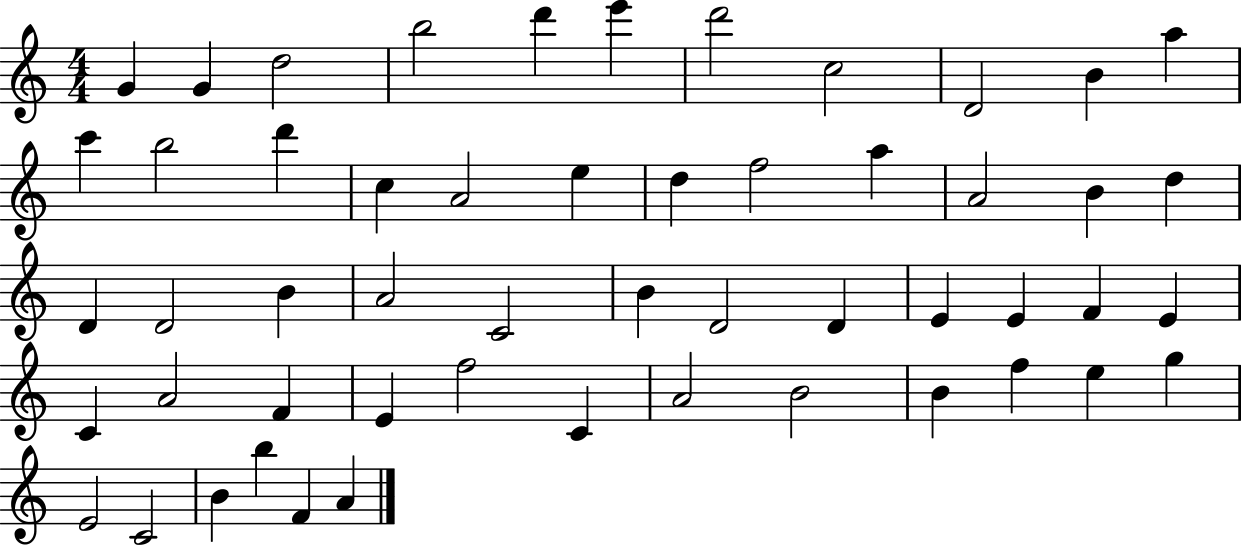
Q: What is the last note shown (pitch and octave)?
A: A4